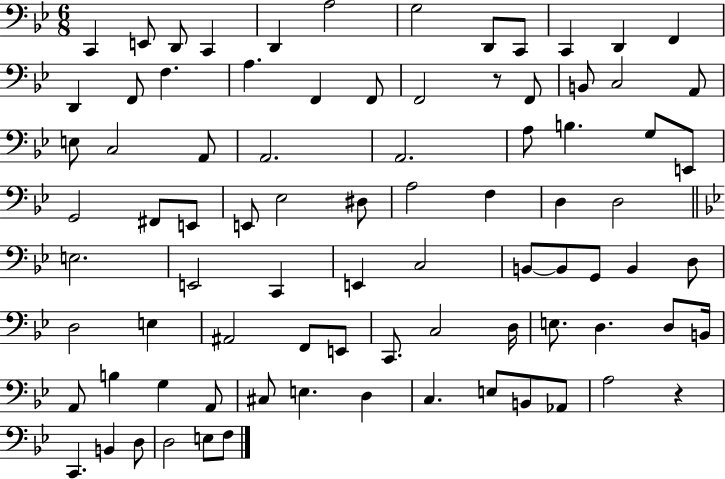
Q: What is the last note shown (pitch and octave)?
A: F3